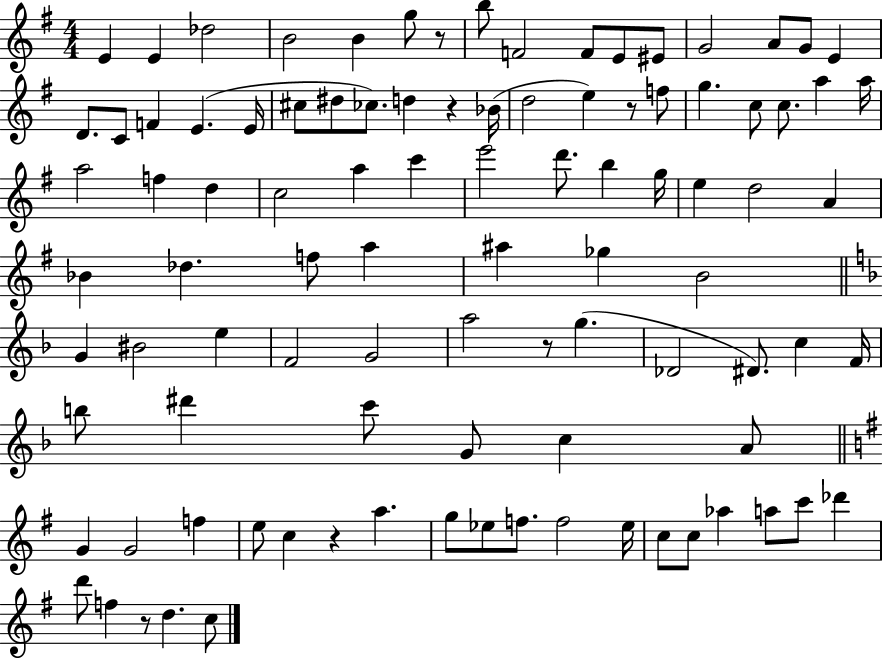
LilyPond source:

{
  \clef treble
  \numericTimeSignature
  \time 4/4
  \key g \major
  e'4 e'4 des''2 | b'2 b'4 g''8 r8 | b''8 f'2 f'8 e'8 eis'8 | g'2 a'8 g'8 e'4 | \break d'8. c'8 f'4 e'4.( e'16 | cis''8 dis''8 ces''8.) d''4 r4 bes'16( | d''2 e''4) r8 f''8 | g''4. c''8 c''8. a''4 a''16 | \break a''2 f''4 d''4 | c''2 a''4 c'''4 | e'''2 d'''8. b''4 g''16 | e''4 d''2 a'4 | \break bes'4 des''4. f''8 a''4 | ais''4 ges''4 b'2 | \bar "||" \break \key f \major g'4 bis'2 e''4 | f'2 g'2 | a''2 r8 g''4.( | des'2 dis'8.) c''4 f'16 | \break b''8 dis'''4 c'''8 g'8 c''4 a'8 | \bar "||" \break \key g \major g'4 g'2 f''4 | e''8 c''4 r4 a''4. | g''8 ees''8 f''8. f''2 ees''16 | c''8 c''8 aes''4 a''8 c'''8 des'''4 | \break d'''8 f''4 r8 d''4. c''8 | \bar "|."
}